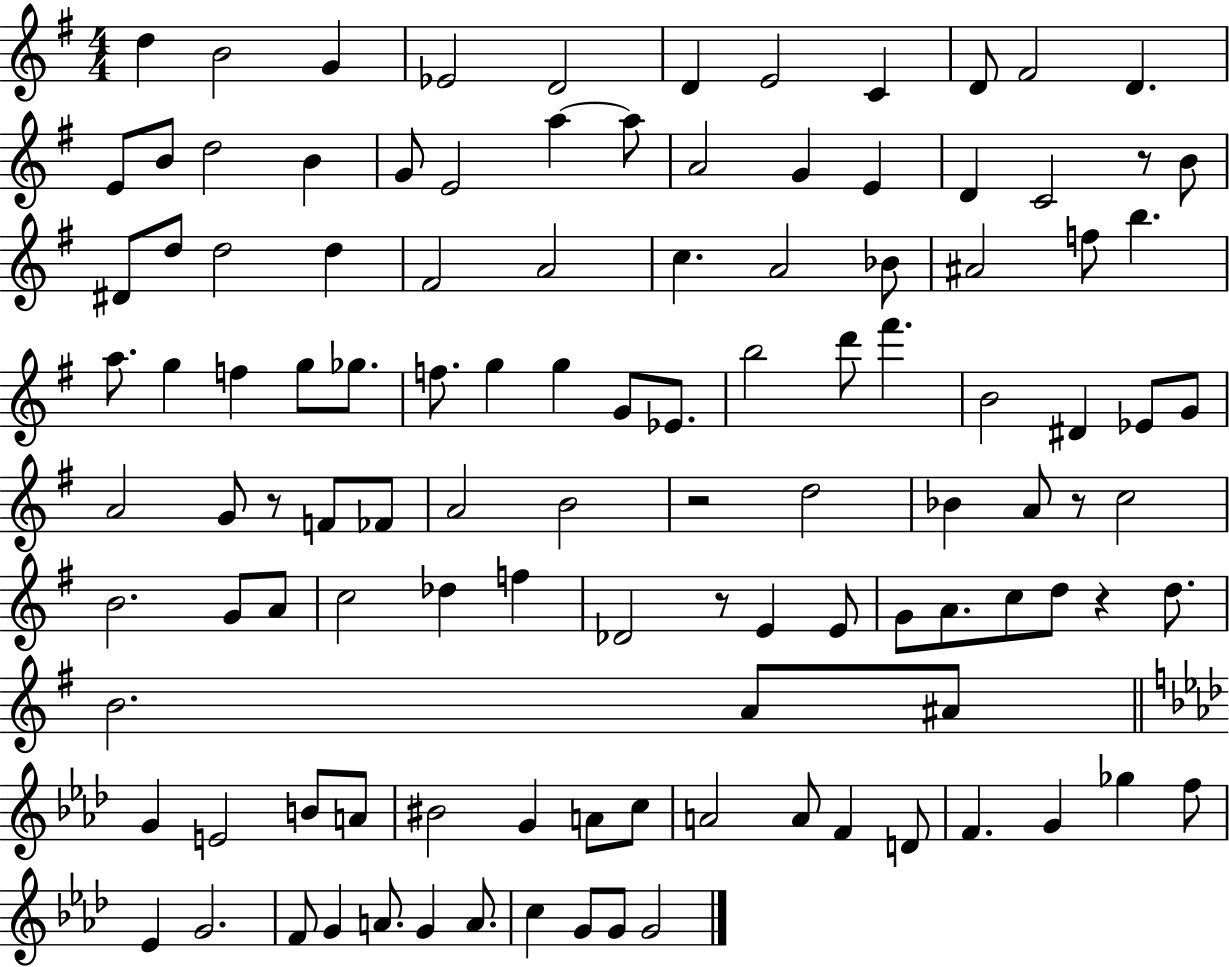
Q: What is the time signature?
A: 4/4